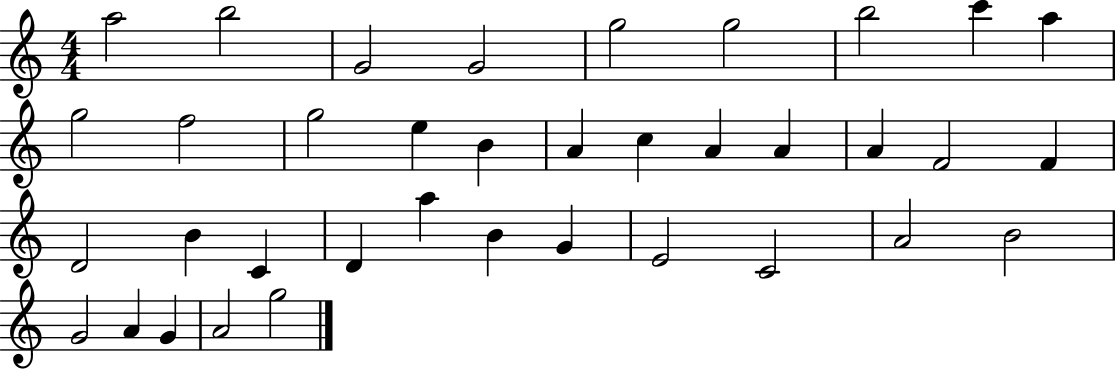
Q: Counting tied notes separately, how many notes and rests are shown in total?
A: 37